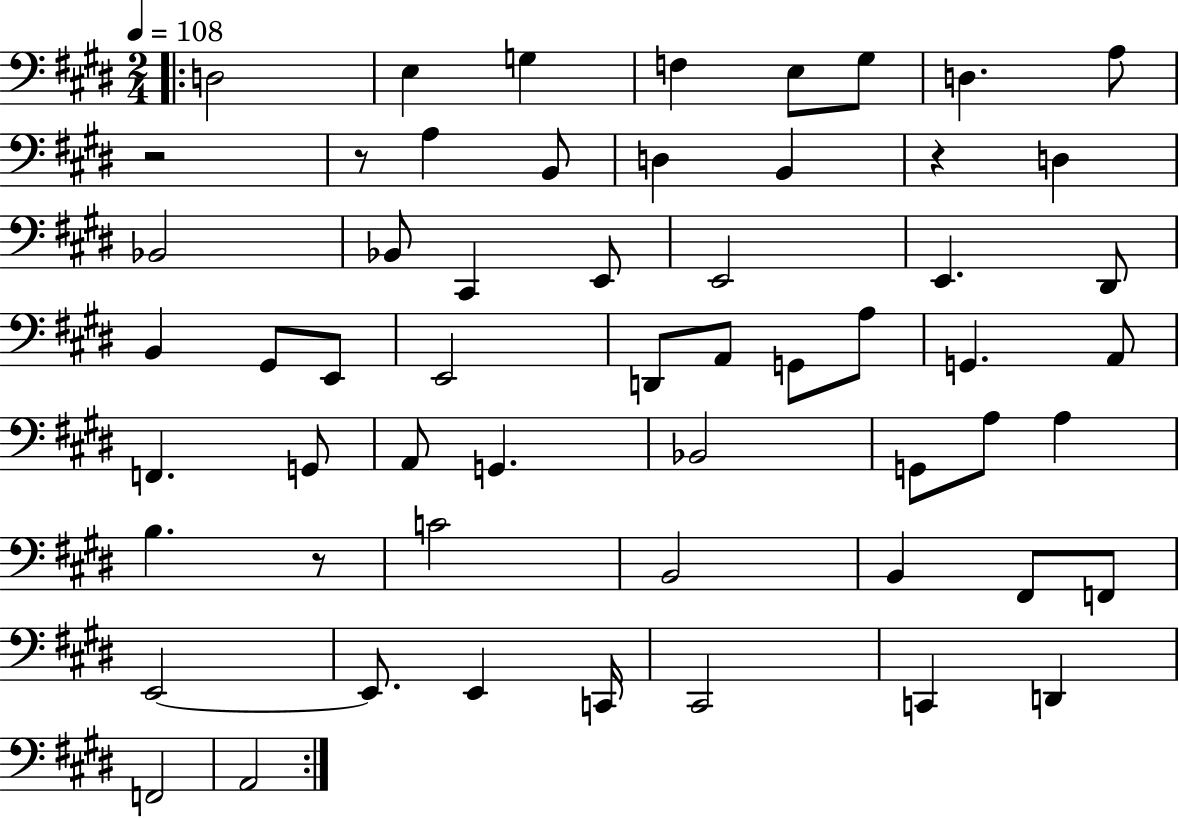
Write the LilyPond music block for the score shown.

{
  \clef bass
  \numericTimeSignature
  \time 2/4
  \key e \major
  \tempo 4 = 108
  \repeat volta 2 { \bar ".|:" d2 | e4 g4 | f4 e8 gis8 | d4. a8 | \break r2 | r8 a4 b,8 | d4 b,4 | r4 d4 | \break bes,2 | bes,8 cis,4 e,8 | e,2 | e,4. dis,8 | \break b,4 gis,8 e,8 | e,2 | d,8 a,8 g,8 a8 | g,4. a,8 | \break f,4. g,8 | a,8 g,4. | bes,2 | g,8 a8 a4 | \break b4. r8 | c'2 | b,2 | b,4 fis,8 f,8 | \break e,2~ | e,8. e,4 c,16 | cis,2 | c,4 d,4 | \break f,2 | a,2 | }
}